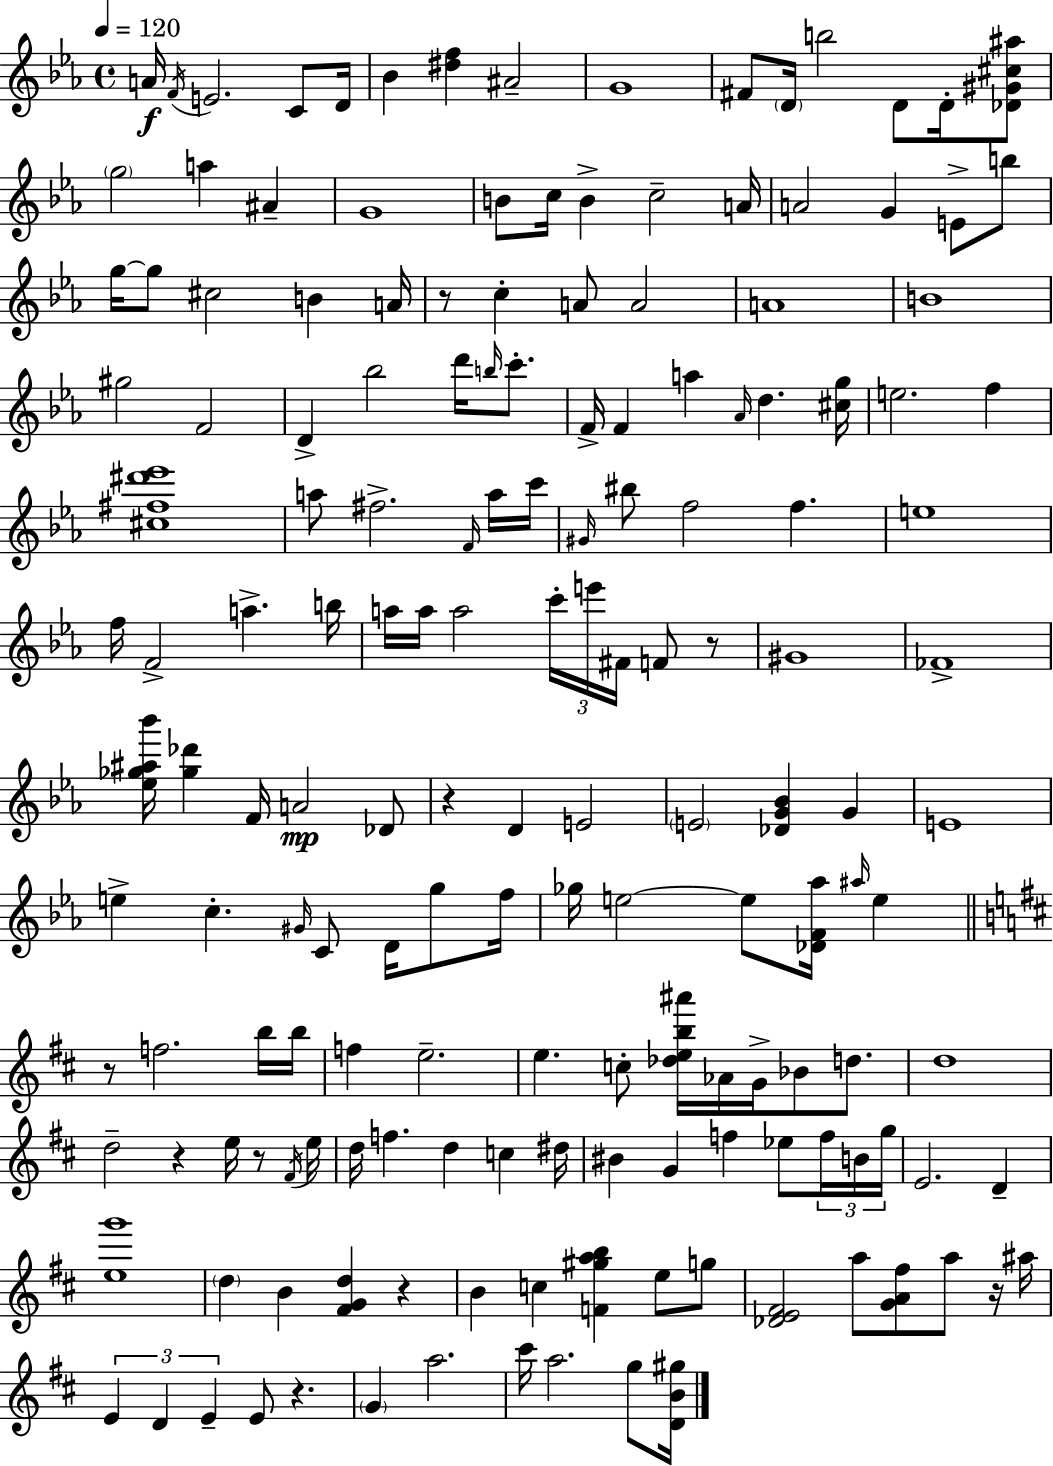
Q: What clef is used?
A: treble